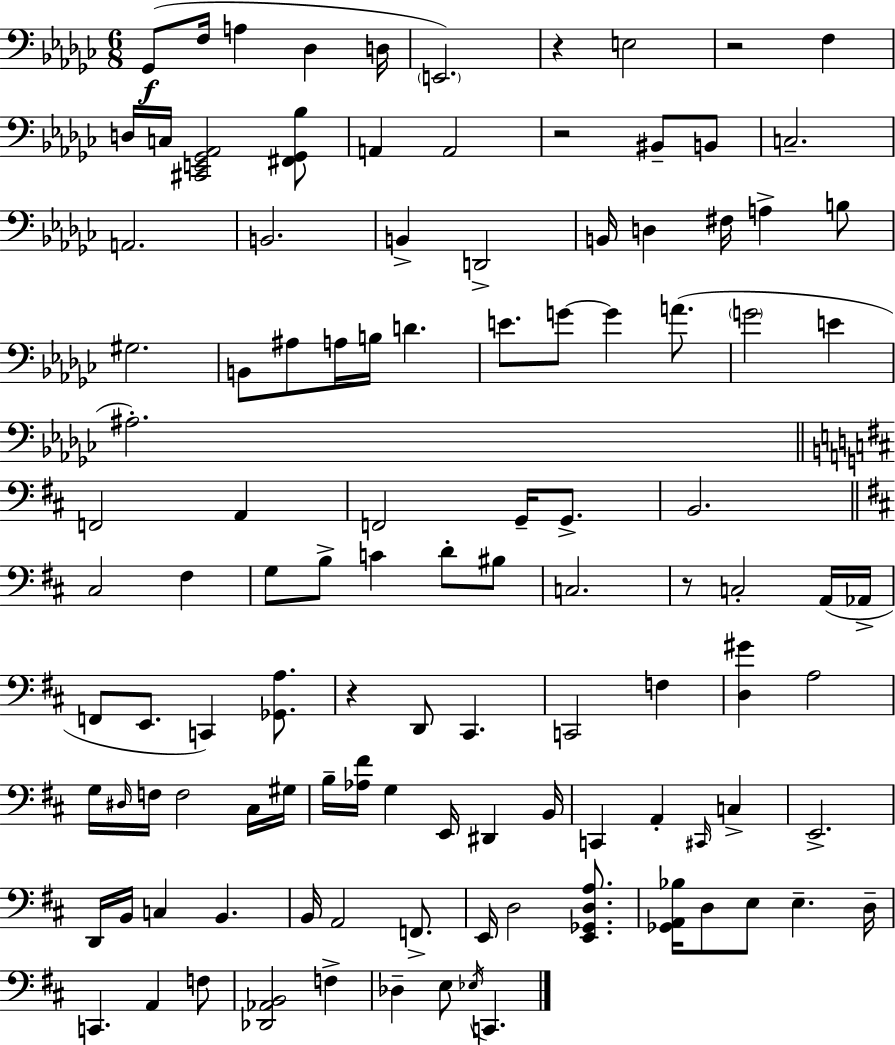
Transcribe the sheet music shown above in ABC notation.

X:1
T:
M:6/8
L:1/8
K:Ebm clef=bass
(!f!G,, F,/2 =A,2 D,2 =D,/2 | =E,,6) | z2 =E,4 | z4 F,2 |
=D,/2 =C,/2 [^C,,=E,,G,,A,,]4 [^F,,G,,B,] | =A,,2 =A,,4 | z4 !tenuto!^B,, =B,, | !tenuto!=C,6 |
=A,,6 | =B,,6 | !accent!=B,,2 !accent!=D,,4 | =B,,/2 =D,2 ^F,/2 !accent!=A,2 =B, |
^G,6 | =B,, ^A, =A,/2 =B,/2 =D3 | =E3/2 =G- =G2 (=A3/2 | =G4 =E2 |
.^A,6) ||
K:D clef=bass
=F,,4 A,,2 | =F,,4 !tenuto!G,,/2 !accent!G,,3/2 | B,,6 ||
K:D clef=bass
C,4 F,2 | G, !accent!B, =C2 .D ^B, | =C,6 | z .=C,4 (A,,/2 !accent!_A,,/2 |
=F,, E,,3/2 =C,,2) [_G,,A,]3/2 | z2 D,, C,,3 | =C,,4 =F,2 | [D,^G]2 A,4 |
G,/2 {^D,/2} =F,/2 =F,4 C,/2 ^G,/2 | !tenuto!B,/2 [_A,F]/2 G,2 E,,/2 ^D,,2 B,,/2 | =C,,2 .A,,2 {^C,,/2} !accent!=C,2 | !accent!E,,6 |
D,,/2 B,,/2 =C,2 B,,3 | B,,/2 A,,4 !accent!=F,,3/2 | E,,/2 D,4 [E,,_G,,D,A,]3/2 | [_G,,A,,_B,]/2 D, E, !tenuto!E,3 !tenuto!D,/2 |
=C,,3 A,,2 =F, | [_D,,_A,,B,,]4 !accent!=F,2 | !tenuto!_D,2 E, {/_E,/2} =C,,3 |]